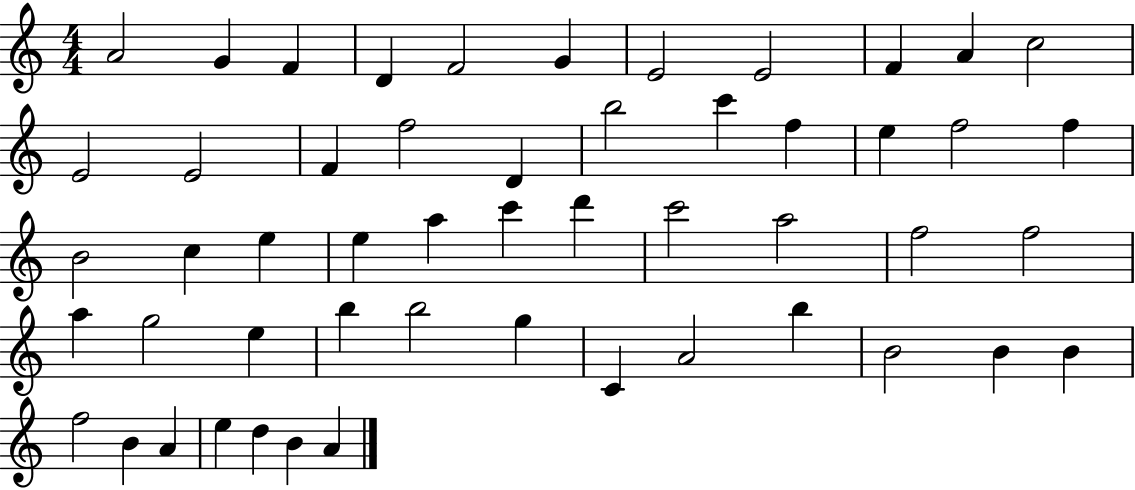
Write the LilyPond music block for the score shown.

{
  \clef treble
  \numericTimeSignature
  \time 4/4
  \key c \major
  a'2 g'4 f'4 | d'4 f'2 g'4 | e'2 e'2 | f'4 a'4 c''2 | \break e'2 e'2 | f'4 f''2 d'4 | b''2 c'''4 f''4 | e''4 f''2 f''4 | \break b'2 c''4 e''4 | e''4 a''4 c'''4 d'''4 | c'''2 a''2 | f''2 f''2 | \break a''4 g''2 e''4 | b''4 b''2 g''4 | c'4 a'2 b''4 | b'2 b'4 b'4 | \break f''2 b'4 a'4 | e''4 d''4 b'4 a'4 | \bar "|."
}